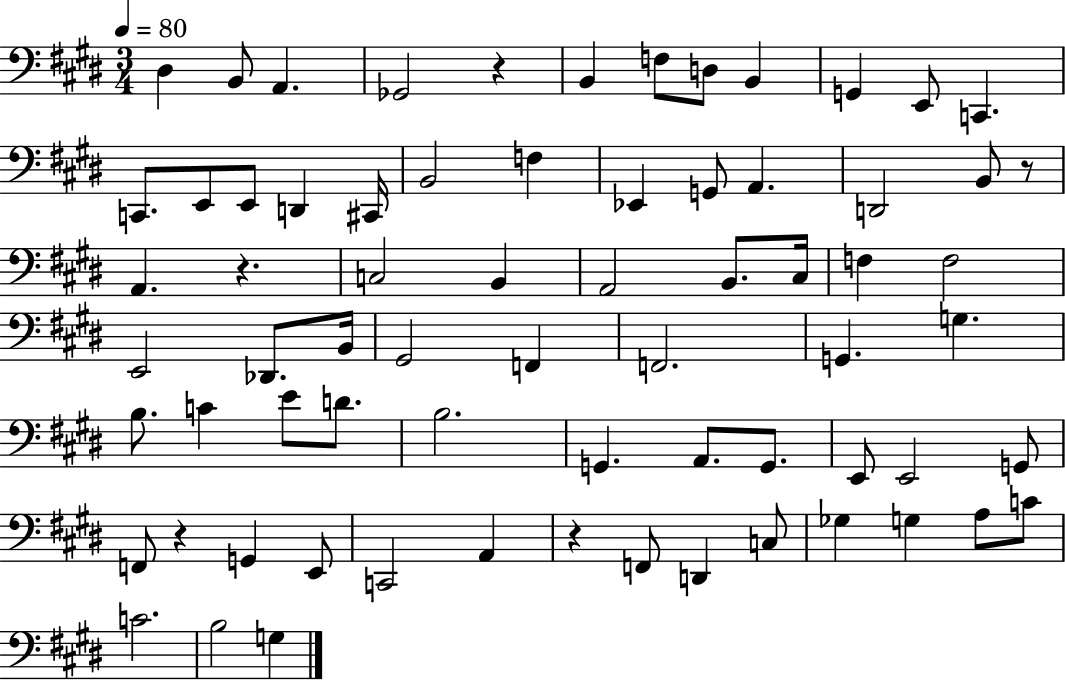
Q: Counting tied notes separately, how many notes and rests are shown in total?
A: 70